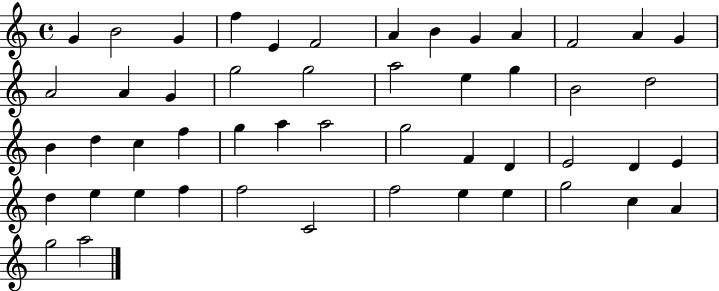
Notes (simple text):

G4/q B4/h G4/q F5/q E4/q F4/h A4/q B4/q G4/q A4/q F4/h A4/q G4/q A4/h A4/q G4/q G5/h G5/h A5/h E5/q G5/q B4/h D5/h B4/q D5/q C5/q F5/q G5/q A5/q A5/h G5/h F4/q D4/q E4/h D4/q E4/q D5/q E5/q E5/q F5/q F5/h C4/h F5/h E5/q E5/q G5/h C5/q A4/q G5/h A5/h